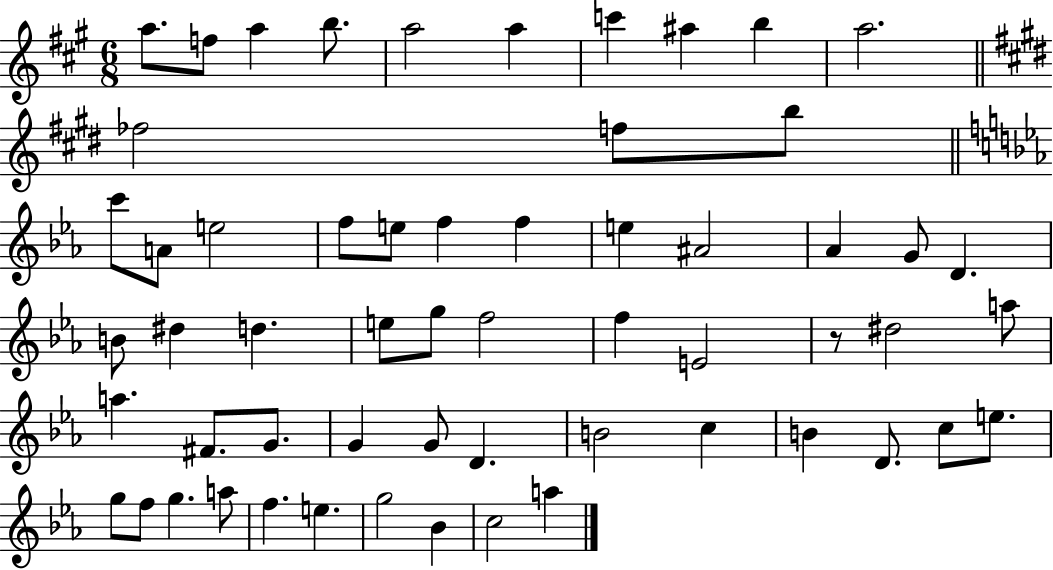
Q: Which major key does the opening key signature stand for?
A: A major